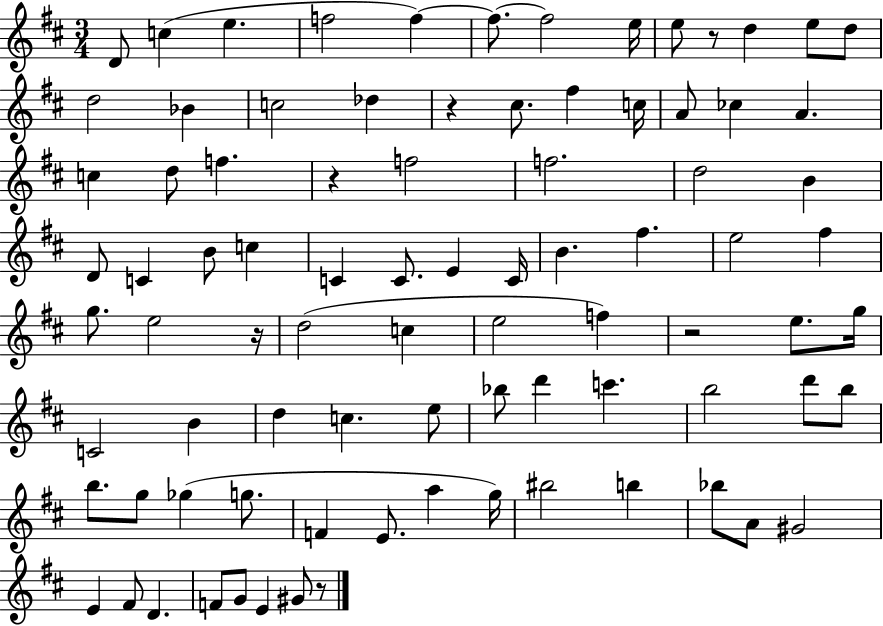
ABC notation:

X:1
T:
M:3/4
L:1/8
K:D
D (=c2 e3 | =f4 =f2-) | =f3/2- =f4 e/2 | e z d2 e d |
d4 _B2 | =c4 _d2 | z2 c3/2 f2 =c/2 | A _c2 A3 |
=c2 d =f3 | z2 =f4 | =f6 | d4 B2 |
D =C2 B =c2 | =C2 =C3/2 E2 =C/2 | B3 f3 | e4 f2 |
g3/2 e4 z/2 | (d4 =c2 | e4 =f2) | z4 e3/2 g/2 |
=C4 B2 | d2 =c3 e | _b d'2 =c'3 | b4 d' b |
b3/2 g (_g2 =g3/2 | =F2 E3/2 a2 g/2) | ^b4 =b2 | _b A ^G4 |
E2 F D3 | =F G E2 ^G z |]